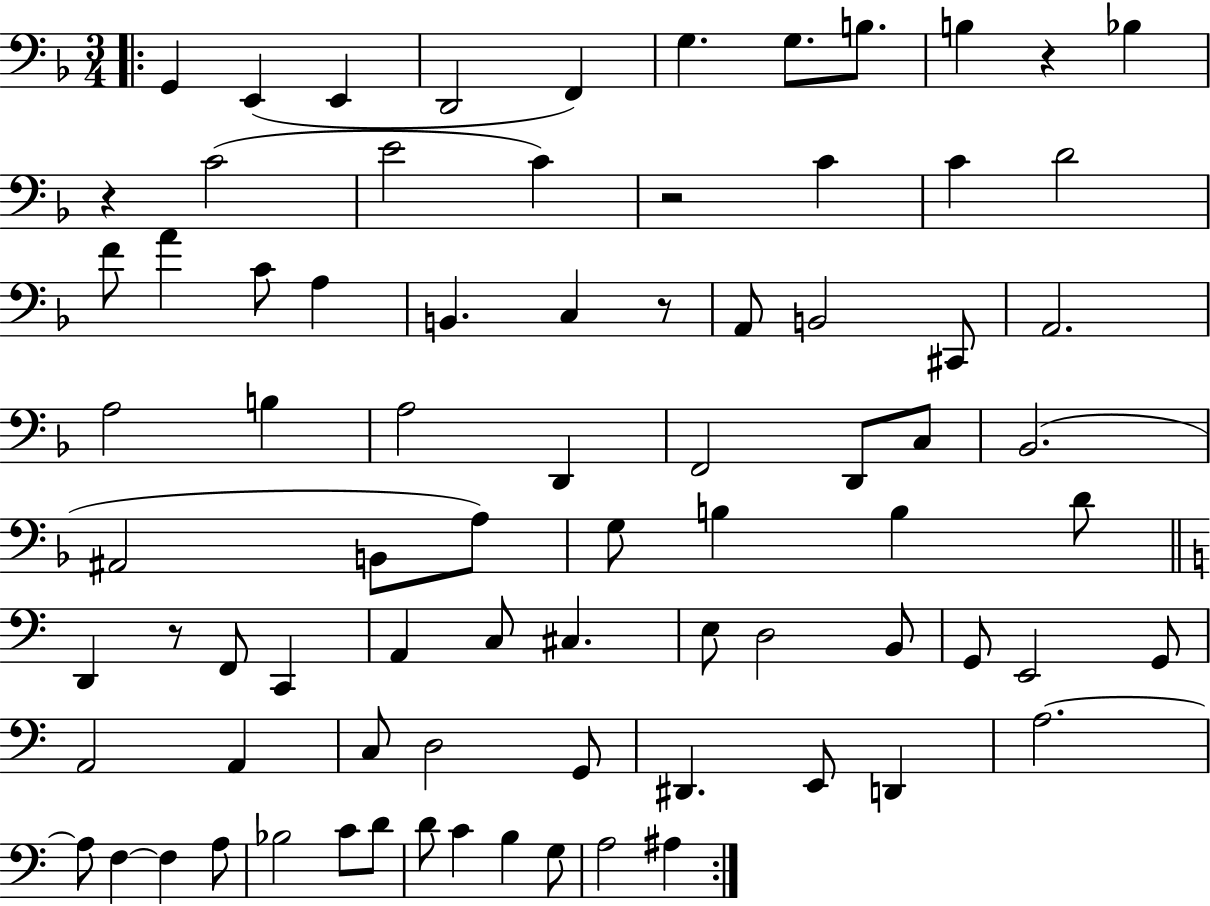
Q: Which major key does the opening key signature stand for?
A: F major